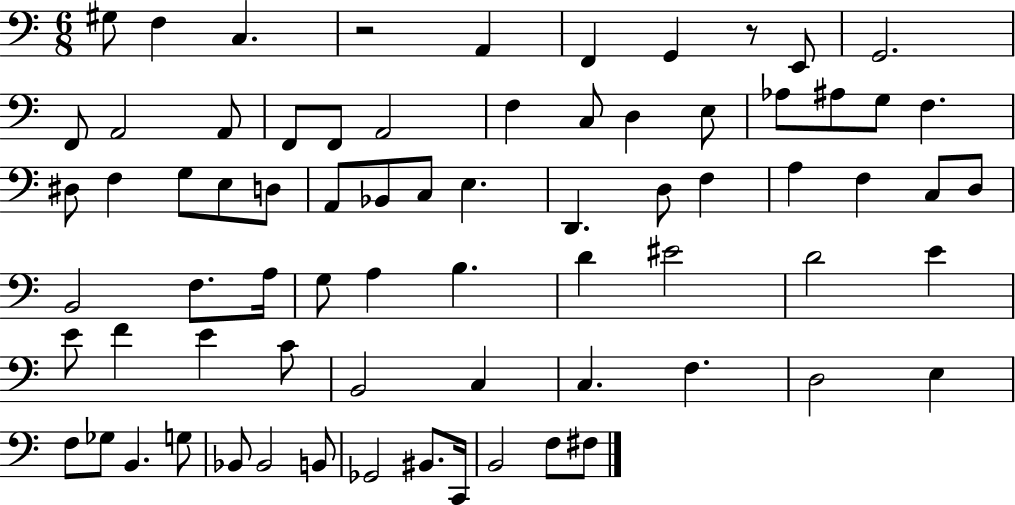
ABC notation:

X:1
T:
M:6/8
L:1/8
K:C clef=bass
^G, F,2 C,3 | z4 A,,2 | F,,2 G,,2 z E,, | G,,6 |
F,, A,,4 A,, | F,, F,, A,,4 | F,2 C, D,2 E, | _A, ^A, G, F,3 |
^D, F,2 G, E, =D, | A,, _B,, C, E,3 | D,,3 D, F,2 | A,2 F,2 C, D, |
B,,4 F,3/2 A,/2 | G, A,2 B,3 | D2 ^E4 | D4 E2 |
E F2 E2 C | B,,4 C,2 | C,3 F,3 | D,4 E,2 |
F, _G, B,,3 =G, | _B,, _B,,4 =B,, | _G,,4 ^B,,3/2 C,,/2 | B,,4 F, ^F, |]